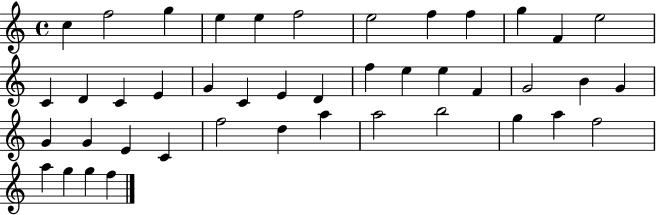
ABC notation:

X:1
T:
M:C
L:1/8
K:C
c2 f4 g2 | e2 e2 f4 | e4 f2 f2 | g2 F2 e4 |
C2 D2 C2 E2 | G2 C2 E2 D2 | f2 e2 e2 F2 | G4 B2 G2 |
G2 G2 E2 C2 | f4 d2 a2 | a4 b4 | g2 a2 f4 |
a2 g2 g2 f2 |]